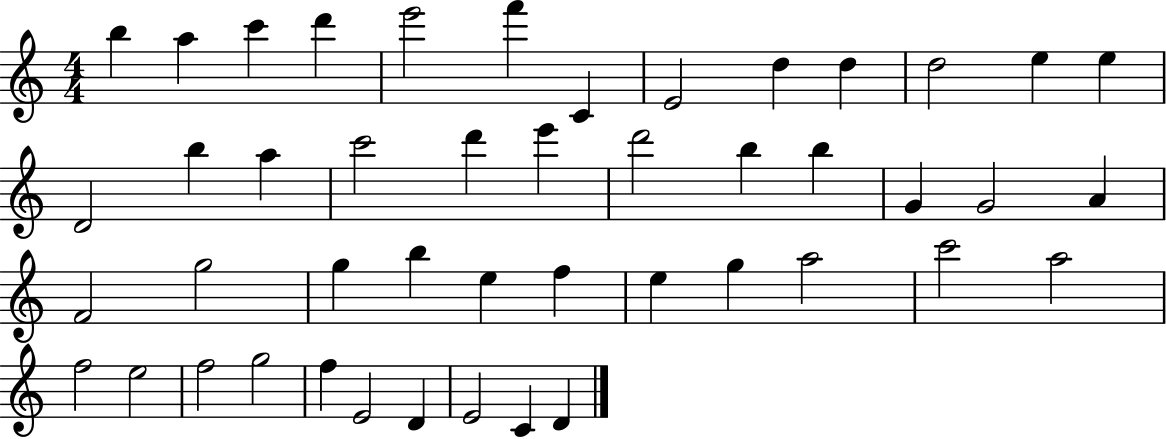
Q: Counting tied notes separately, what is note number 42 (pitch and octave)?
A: E4